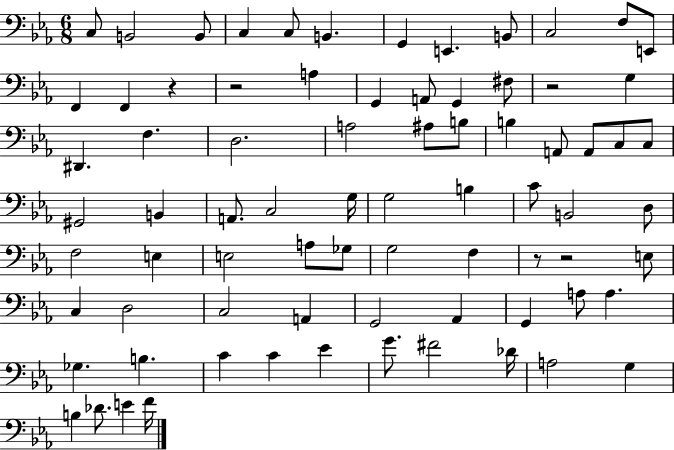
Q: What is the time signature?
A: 6/8